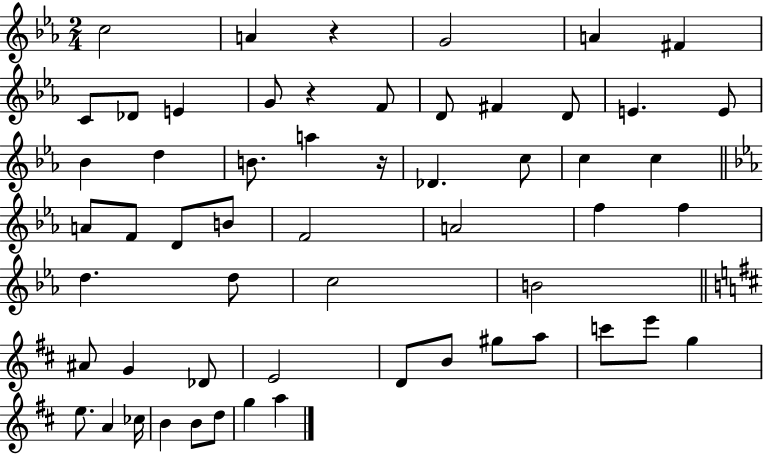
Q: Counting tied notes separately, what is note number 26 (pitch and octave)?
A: D4